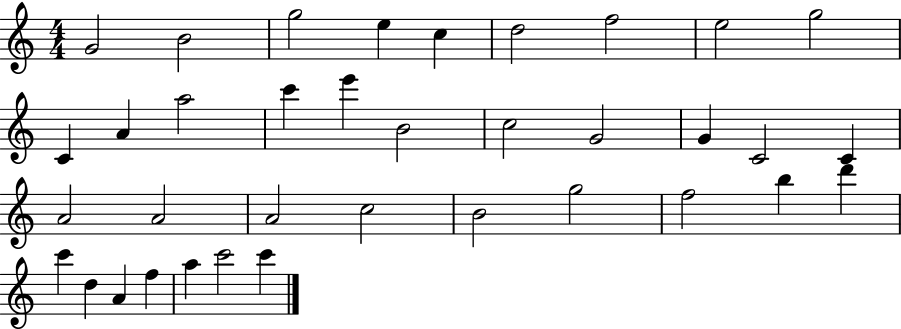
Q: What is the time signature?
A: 4/4